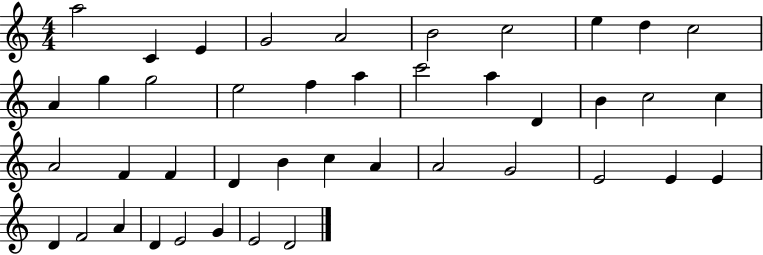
A5/h C4/q E4/q G4/h A4/h B4/h C5/h E5/q D5/q C5/h A4/q G5/q G5/h E5/h F5/q A5/q C6/h A5/q D4/q B4/q C5/h C5/q A4/h F4/q F4/q D4/q B4/q C5/q A4/q A4/h G4/h E4/h E4/q E4/q D4/q F4/h A4/q D4/q E4/h G4/q E4/h D4/h